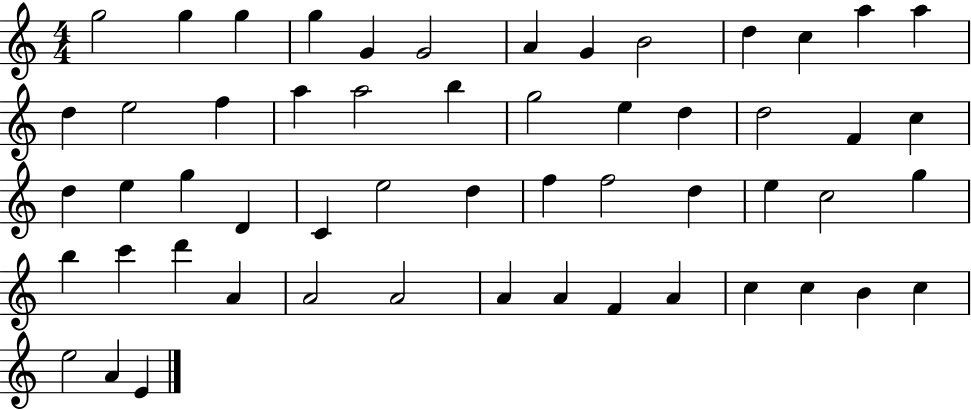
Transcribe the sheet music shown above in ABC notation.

X:1
T:
M:4/4
L:1/8
K:C
g4 g2 g2 | g2 G2 G4 | A2 G2 B4 | d2 c2 a2 a2 |
d2 e4 f2 | a2 a4 b2 | g4 e2 d2 | d4 F2 c2 |
d2 e2 g2 D2 | C2 e4 d2 | f2 f4 d2 | e2 c4 g2 |
b2 c'2 d'2 A2 | A4 A4 | A2 A2 F2 A2 | c2 c2 B2 c2 |
e4 A2 E2 |]